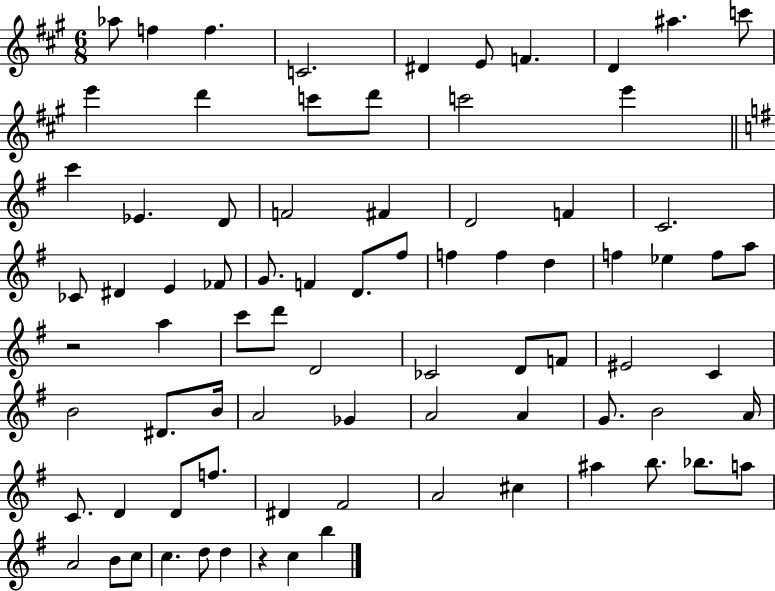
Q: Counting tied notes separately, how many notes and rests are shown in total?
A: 80